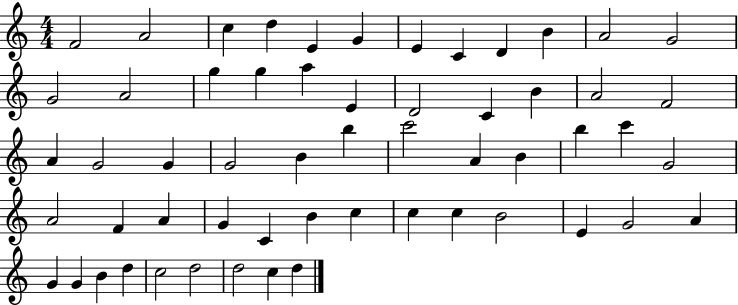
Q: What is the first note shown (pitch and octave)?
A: F4